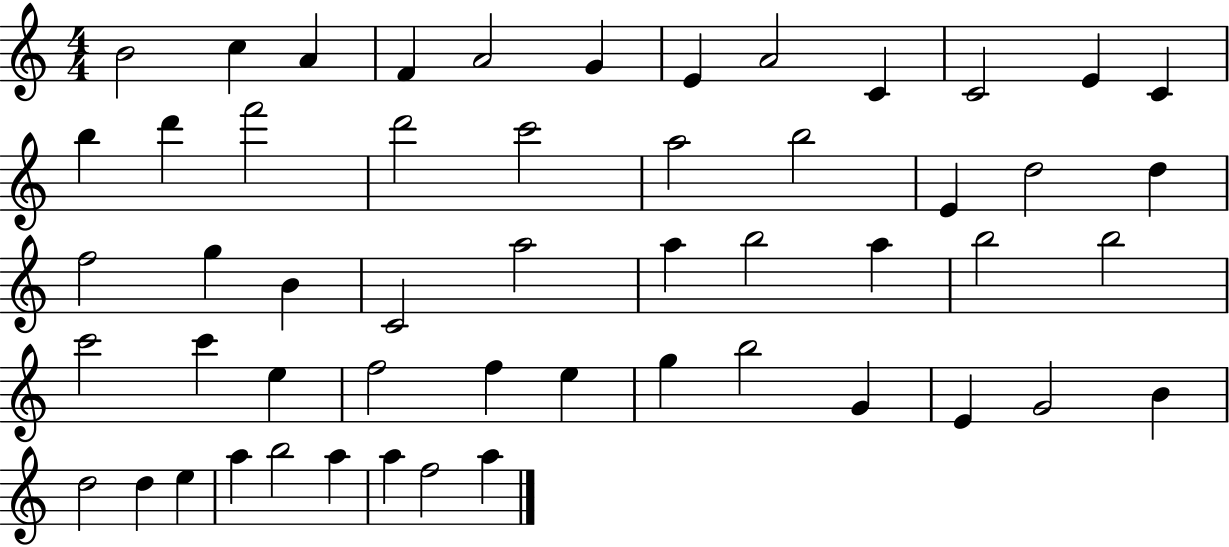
{
  \clef treble
  \numericTimeSignature
  \time 4/4
  \key c \major
  b'2 c''4 a'4 | f'4 a'2 g'4 | e'4 a'2 c'4 | c'2 e'4 c'4 | \break b''4 d'''4 f'''2 | d'''2 c'''2 | a''2 b''2 | e'4 d''2 d''4 | \break f''2 g''4 b'4 | c'2 a''2 | a''4 b''2 a''4 | b''2 b''2 | \break c'''2 c'''4 e''4 | f''2 f''4 e''4 | g''4 b''2 g'4 | e'4 g'2 b'4 | \break d''2 d''4 e''4 | a''4 b''2 a''4 | a''4 f''2 a''4 | \bar "|."
}